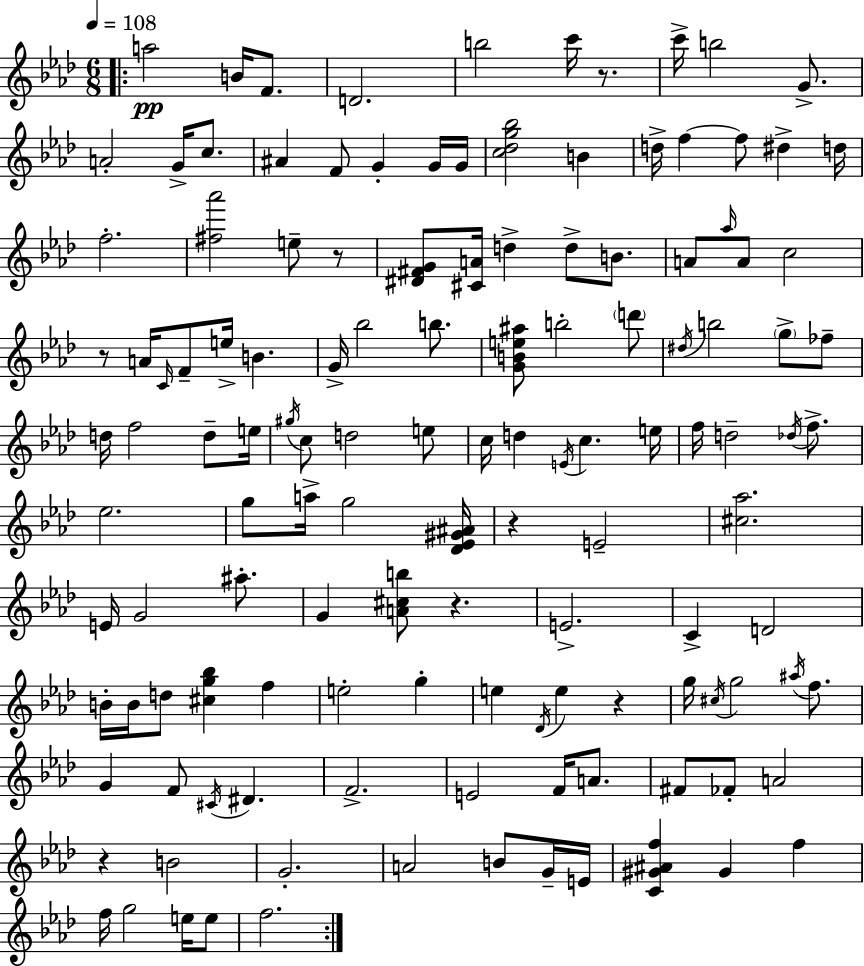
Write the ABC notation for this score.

X:1
T:
M:6/8
L:1/8
Q:1/4=108
K:Fm
|: !pp!=a4 =B/2 F3/2 | =D6 | =b4 c'/2 z3/2 | !accent!c'/2 =b4 !accent!G3/2 |
.=A4 !accent!G/2 c3/2 | ^A2 F .G2 G/2 G/2 | [cdgb]4 =B2 | !accent!=d/2 f2- f !accent!^d2 =d/2 |
.f6 | [^fa']4 !tenuto!=e z | [^D^FG] [^C=A]/2 !accent!=d2 !accent!=d =B3/2 | =A {_a/2} =A c4 |
z =A/2 {C/2} !tenuto!F !accent!=e/2 =B3 | !accent!G/2 b4 =b3/2 | [G=B=e^a] .=b4 =d' | {/^d/2} =b4 !accent!g !tenuto!_f |
=d/2 f4 !tenuto!=d =e/2 | {/^g/2} c =d4 =e | c/2 =d2 {/=E/2} c3 =e/2 | f/2 !tenuto!=d4 {/_d/2} !accent!f3/2 |
e6 | g !accent!=a/2 g4 [DE^G^A]/2 | z2 !tenuto!=E4 | [^ca]6 |
=E/2 G4 .^a3/2 | G2 [=A^c=b] z3 | !accent!=E6 | !accent!C2 =D4 |
.=B/2 =B/2 =d [^cg_b]2 f2 | .=e4 .g2 | =e2 {/D/2} =e2 z2 | g/2 {/^c/2} g4 {/^a/2} f3/2 |
G2 F {/^C/2} ^D3 | !accent!F6 | =E4 F/2 =A3/2 | ^F ._F =A4 |
z2 =B4 | .G6 | =A4 =B !tenuto!G/2 =E/2 | [C^G^Af]2 ^G2 f2 |
f/2 g4 =e/2 =e | f6 :|